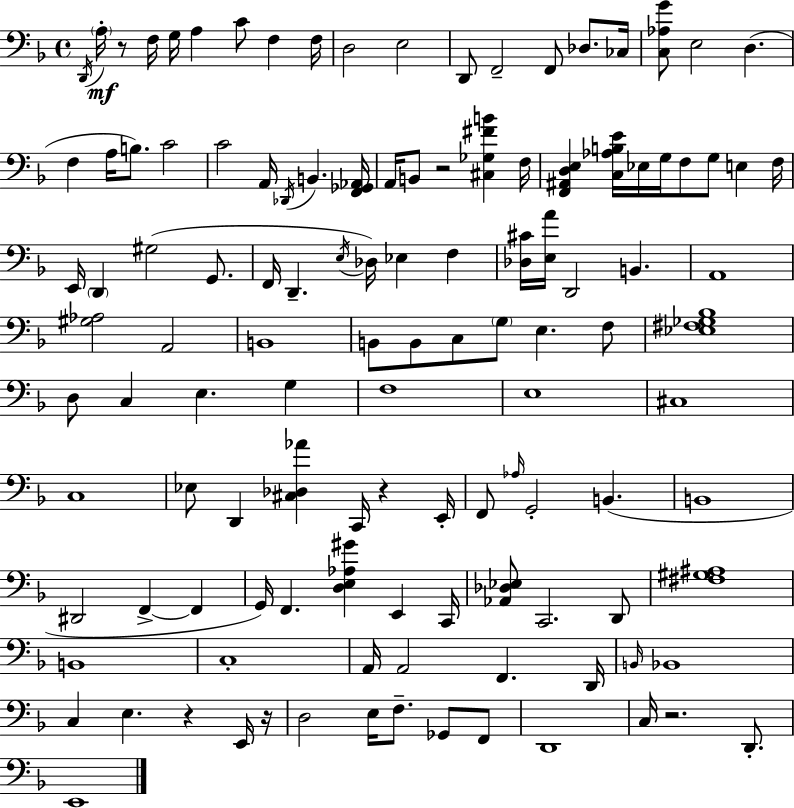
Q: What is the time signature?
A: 4/4